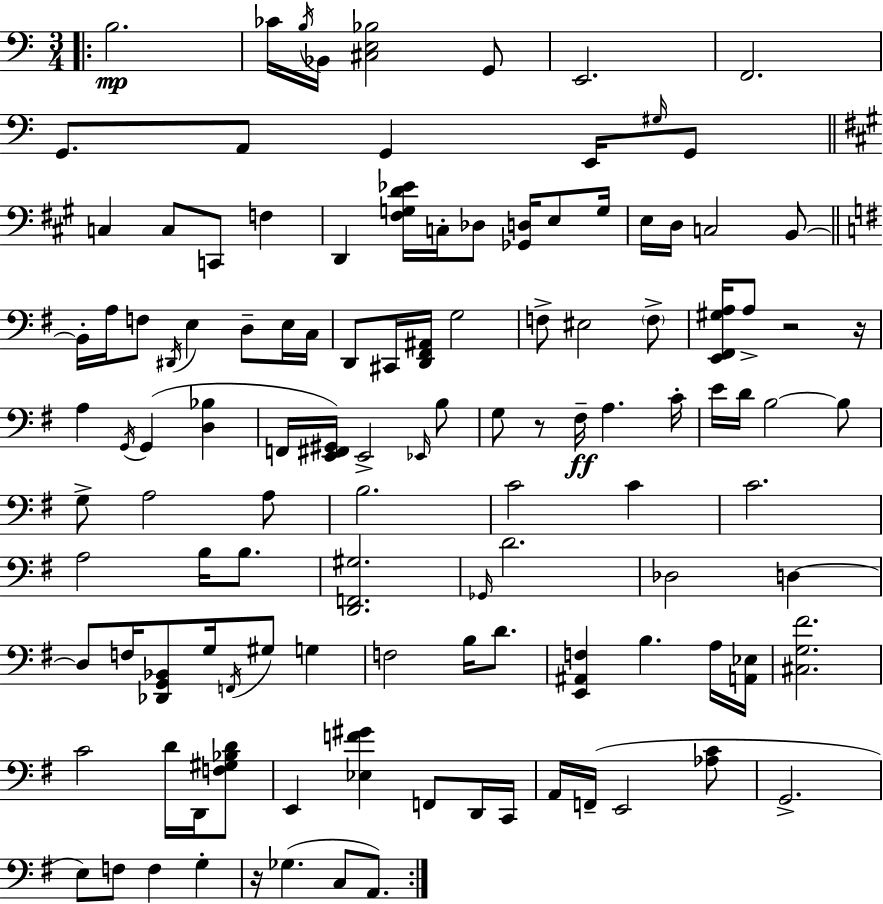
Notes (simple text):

B3/h. Cb4/s {B3/s} Bb2/s [C#3,E3,Bb3]/h G2/e E2/h. F2/h. G2/e. A2/e G2/q E2/s {G#3/s} G2/e C3/q C3/e C2/e F3/q D2/q [F#3,G3,D4,Eb4]/s C3/s Db3/e [Gb2,D3]/s E3/e G3/s E3/s D3/s C3/h B2/e B2/s A3/s F3/e {D#2/s} E3/q D3/e E3/s C3/s D2/e C#2/s [D2,F#2,A#2]/s G3/h F3/e E#3/h F3/e [E2,F#2,G#3,A3]/s A3/e R/h R/s A3/q {G2/s} G2/q [D3,Bb3]/q F2/s [E2,F#2,G#2]/s E2/h {Eb2/s} B3/e G3/e R/e F#3/s A3/q. C4/s E4/s D4/s B3/h B3/e G3/e A3/h A3/e B3/h. C4/h C4/q C4/h. A3/h B3/s B3/e. [D2,F2,G#3]/h. {Gb2/s} D4/h. Db3/h D3/q D3/e F3/s [Db2,G2,Bb2]/e G3/s {F2/s} G#3/e G3/q F3/h B3/s D4/e. [E2,A#2,F3]/q B3/q. A3/s [A2,Eb3]/s [C#3,G3,F#4]/h. C4/h D4/s D2/s [F3,G#3,Bb3,D4]/e E2/q [Eb3,F4,G#4]/q F2/e D2/s C2/s A2/s F2/s E2/h [Ab3,C4]/e G2/h. E3/e F3/e F3/q G3/q R/s Gb3/q. C3/e A2/e.